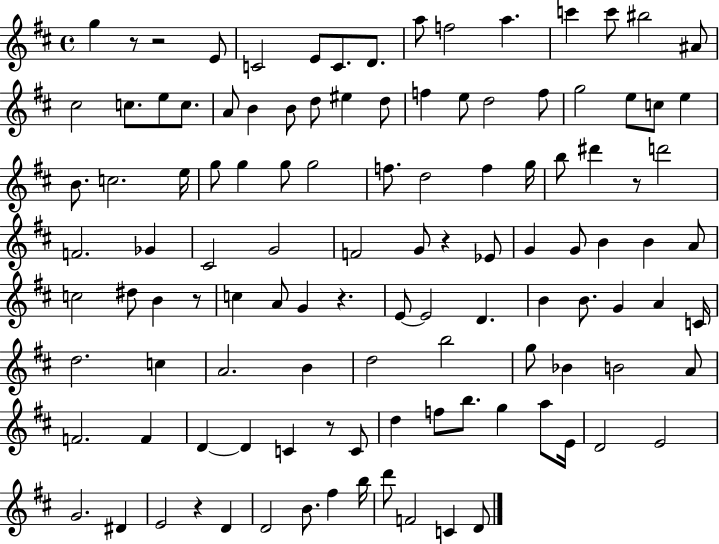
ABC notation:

X:1
T:
M:C
L:1/8
K:D
g2 z z4 E | =C4 E =C3/2 D3/2 | a =f4 a3 | =c'2 =c' ^b4 ^A |
c4 =c3/2 e =c3/2 | A B2 B d ^e2 d | =f2 e d4 =f | g4 e =c e2 |
B3/2 =c6 e/2 | g g2 g g4 | =f3/2 d4 =f2 g/2 | b ^d'2 z =d'4 |
=F6 _G2 | C4 G4 | =F4 G z2 _E | G2 G B2 B2 A |
=c4 ^d B2 z | =c2 A G2 z3 | E- E4 D3 | B2 B3/2 G2 A2 =C/2 |
d6 =c2 | A6 B2 | d4 b4 | g _B2 =B4 A |
=F6 =F2 | D2- D2 =C2 z =C | d2 =f b3/2 g2 a E/2 | D4 E4 |
G6 ^D2 | E4 z2 D2 | D4 B3/2 f2 b/2 | d' =F4 =C2 D |]